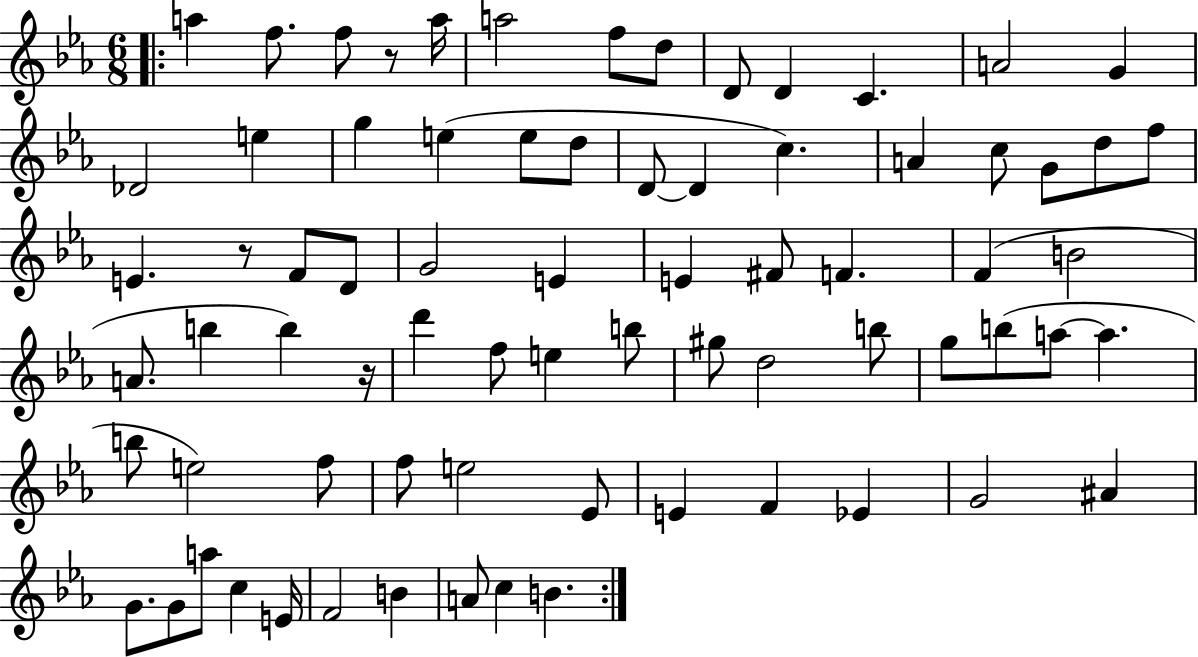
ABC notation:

X:1
T:
M:6/8
L:1/8
K:Eb
|: =a2 f3/2 f z =a/2 | =a4 f d | D D2 C3 | =A4 G2 |
_D4 =e2 | g2 (=e2 =e d | D- D2 c3) | =A2 c G d f |
=E3 z F D | G4 =E2 | =E2 ^F =F3 | (F2 =B4 |
=A3/2 =b2 =b2) z/2 | d'2 f =e2 =b | ^g d4 =b | g (=b =a- =a3 |
=b =e4) f | f =e4 _E | =E2 F2 _E2 | G4 ^A2 |
G3/2 G =a c2 =E/2 | F4 =B2 | =A c2 =B3 :|